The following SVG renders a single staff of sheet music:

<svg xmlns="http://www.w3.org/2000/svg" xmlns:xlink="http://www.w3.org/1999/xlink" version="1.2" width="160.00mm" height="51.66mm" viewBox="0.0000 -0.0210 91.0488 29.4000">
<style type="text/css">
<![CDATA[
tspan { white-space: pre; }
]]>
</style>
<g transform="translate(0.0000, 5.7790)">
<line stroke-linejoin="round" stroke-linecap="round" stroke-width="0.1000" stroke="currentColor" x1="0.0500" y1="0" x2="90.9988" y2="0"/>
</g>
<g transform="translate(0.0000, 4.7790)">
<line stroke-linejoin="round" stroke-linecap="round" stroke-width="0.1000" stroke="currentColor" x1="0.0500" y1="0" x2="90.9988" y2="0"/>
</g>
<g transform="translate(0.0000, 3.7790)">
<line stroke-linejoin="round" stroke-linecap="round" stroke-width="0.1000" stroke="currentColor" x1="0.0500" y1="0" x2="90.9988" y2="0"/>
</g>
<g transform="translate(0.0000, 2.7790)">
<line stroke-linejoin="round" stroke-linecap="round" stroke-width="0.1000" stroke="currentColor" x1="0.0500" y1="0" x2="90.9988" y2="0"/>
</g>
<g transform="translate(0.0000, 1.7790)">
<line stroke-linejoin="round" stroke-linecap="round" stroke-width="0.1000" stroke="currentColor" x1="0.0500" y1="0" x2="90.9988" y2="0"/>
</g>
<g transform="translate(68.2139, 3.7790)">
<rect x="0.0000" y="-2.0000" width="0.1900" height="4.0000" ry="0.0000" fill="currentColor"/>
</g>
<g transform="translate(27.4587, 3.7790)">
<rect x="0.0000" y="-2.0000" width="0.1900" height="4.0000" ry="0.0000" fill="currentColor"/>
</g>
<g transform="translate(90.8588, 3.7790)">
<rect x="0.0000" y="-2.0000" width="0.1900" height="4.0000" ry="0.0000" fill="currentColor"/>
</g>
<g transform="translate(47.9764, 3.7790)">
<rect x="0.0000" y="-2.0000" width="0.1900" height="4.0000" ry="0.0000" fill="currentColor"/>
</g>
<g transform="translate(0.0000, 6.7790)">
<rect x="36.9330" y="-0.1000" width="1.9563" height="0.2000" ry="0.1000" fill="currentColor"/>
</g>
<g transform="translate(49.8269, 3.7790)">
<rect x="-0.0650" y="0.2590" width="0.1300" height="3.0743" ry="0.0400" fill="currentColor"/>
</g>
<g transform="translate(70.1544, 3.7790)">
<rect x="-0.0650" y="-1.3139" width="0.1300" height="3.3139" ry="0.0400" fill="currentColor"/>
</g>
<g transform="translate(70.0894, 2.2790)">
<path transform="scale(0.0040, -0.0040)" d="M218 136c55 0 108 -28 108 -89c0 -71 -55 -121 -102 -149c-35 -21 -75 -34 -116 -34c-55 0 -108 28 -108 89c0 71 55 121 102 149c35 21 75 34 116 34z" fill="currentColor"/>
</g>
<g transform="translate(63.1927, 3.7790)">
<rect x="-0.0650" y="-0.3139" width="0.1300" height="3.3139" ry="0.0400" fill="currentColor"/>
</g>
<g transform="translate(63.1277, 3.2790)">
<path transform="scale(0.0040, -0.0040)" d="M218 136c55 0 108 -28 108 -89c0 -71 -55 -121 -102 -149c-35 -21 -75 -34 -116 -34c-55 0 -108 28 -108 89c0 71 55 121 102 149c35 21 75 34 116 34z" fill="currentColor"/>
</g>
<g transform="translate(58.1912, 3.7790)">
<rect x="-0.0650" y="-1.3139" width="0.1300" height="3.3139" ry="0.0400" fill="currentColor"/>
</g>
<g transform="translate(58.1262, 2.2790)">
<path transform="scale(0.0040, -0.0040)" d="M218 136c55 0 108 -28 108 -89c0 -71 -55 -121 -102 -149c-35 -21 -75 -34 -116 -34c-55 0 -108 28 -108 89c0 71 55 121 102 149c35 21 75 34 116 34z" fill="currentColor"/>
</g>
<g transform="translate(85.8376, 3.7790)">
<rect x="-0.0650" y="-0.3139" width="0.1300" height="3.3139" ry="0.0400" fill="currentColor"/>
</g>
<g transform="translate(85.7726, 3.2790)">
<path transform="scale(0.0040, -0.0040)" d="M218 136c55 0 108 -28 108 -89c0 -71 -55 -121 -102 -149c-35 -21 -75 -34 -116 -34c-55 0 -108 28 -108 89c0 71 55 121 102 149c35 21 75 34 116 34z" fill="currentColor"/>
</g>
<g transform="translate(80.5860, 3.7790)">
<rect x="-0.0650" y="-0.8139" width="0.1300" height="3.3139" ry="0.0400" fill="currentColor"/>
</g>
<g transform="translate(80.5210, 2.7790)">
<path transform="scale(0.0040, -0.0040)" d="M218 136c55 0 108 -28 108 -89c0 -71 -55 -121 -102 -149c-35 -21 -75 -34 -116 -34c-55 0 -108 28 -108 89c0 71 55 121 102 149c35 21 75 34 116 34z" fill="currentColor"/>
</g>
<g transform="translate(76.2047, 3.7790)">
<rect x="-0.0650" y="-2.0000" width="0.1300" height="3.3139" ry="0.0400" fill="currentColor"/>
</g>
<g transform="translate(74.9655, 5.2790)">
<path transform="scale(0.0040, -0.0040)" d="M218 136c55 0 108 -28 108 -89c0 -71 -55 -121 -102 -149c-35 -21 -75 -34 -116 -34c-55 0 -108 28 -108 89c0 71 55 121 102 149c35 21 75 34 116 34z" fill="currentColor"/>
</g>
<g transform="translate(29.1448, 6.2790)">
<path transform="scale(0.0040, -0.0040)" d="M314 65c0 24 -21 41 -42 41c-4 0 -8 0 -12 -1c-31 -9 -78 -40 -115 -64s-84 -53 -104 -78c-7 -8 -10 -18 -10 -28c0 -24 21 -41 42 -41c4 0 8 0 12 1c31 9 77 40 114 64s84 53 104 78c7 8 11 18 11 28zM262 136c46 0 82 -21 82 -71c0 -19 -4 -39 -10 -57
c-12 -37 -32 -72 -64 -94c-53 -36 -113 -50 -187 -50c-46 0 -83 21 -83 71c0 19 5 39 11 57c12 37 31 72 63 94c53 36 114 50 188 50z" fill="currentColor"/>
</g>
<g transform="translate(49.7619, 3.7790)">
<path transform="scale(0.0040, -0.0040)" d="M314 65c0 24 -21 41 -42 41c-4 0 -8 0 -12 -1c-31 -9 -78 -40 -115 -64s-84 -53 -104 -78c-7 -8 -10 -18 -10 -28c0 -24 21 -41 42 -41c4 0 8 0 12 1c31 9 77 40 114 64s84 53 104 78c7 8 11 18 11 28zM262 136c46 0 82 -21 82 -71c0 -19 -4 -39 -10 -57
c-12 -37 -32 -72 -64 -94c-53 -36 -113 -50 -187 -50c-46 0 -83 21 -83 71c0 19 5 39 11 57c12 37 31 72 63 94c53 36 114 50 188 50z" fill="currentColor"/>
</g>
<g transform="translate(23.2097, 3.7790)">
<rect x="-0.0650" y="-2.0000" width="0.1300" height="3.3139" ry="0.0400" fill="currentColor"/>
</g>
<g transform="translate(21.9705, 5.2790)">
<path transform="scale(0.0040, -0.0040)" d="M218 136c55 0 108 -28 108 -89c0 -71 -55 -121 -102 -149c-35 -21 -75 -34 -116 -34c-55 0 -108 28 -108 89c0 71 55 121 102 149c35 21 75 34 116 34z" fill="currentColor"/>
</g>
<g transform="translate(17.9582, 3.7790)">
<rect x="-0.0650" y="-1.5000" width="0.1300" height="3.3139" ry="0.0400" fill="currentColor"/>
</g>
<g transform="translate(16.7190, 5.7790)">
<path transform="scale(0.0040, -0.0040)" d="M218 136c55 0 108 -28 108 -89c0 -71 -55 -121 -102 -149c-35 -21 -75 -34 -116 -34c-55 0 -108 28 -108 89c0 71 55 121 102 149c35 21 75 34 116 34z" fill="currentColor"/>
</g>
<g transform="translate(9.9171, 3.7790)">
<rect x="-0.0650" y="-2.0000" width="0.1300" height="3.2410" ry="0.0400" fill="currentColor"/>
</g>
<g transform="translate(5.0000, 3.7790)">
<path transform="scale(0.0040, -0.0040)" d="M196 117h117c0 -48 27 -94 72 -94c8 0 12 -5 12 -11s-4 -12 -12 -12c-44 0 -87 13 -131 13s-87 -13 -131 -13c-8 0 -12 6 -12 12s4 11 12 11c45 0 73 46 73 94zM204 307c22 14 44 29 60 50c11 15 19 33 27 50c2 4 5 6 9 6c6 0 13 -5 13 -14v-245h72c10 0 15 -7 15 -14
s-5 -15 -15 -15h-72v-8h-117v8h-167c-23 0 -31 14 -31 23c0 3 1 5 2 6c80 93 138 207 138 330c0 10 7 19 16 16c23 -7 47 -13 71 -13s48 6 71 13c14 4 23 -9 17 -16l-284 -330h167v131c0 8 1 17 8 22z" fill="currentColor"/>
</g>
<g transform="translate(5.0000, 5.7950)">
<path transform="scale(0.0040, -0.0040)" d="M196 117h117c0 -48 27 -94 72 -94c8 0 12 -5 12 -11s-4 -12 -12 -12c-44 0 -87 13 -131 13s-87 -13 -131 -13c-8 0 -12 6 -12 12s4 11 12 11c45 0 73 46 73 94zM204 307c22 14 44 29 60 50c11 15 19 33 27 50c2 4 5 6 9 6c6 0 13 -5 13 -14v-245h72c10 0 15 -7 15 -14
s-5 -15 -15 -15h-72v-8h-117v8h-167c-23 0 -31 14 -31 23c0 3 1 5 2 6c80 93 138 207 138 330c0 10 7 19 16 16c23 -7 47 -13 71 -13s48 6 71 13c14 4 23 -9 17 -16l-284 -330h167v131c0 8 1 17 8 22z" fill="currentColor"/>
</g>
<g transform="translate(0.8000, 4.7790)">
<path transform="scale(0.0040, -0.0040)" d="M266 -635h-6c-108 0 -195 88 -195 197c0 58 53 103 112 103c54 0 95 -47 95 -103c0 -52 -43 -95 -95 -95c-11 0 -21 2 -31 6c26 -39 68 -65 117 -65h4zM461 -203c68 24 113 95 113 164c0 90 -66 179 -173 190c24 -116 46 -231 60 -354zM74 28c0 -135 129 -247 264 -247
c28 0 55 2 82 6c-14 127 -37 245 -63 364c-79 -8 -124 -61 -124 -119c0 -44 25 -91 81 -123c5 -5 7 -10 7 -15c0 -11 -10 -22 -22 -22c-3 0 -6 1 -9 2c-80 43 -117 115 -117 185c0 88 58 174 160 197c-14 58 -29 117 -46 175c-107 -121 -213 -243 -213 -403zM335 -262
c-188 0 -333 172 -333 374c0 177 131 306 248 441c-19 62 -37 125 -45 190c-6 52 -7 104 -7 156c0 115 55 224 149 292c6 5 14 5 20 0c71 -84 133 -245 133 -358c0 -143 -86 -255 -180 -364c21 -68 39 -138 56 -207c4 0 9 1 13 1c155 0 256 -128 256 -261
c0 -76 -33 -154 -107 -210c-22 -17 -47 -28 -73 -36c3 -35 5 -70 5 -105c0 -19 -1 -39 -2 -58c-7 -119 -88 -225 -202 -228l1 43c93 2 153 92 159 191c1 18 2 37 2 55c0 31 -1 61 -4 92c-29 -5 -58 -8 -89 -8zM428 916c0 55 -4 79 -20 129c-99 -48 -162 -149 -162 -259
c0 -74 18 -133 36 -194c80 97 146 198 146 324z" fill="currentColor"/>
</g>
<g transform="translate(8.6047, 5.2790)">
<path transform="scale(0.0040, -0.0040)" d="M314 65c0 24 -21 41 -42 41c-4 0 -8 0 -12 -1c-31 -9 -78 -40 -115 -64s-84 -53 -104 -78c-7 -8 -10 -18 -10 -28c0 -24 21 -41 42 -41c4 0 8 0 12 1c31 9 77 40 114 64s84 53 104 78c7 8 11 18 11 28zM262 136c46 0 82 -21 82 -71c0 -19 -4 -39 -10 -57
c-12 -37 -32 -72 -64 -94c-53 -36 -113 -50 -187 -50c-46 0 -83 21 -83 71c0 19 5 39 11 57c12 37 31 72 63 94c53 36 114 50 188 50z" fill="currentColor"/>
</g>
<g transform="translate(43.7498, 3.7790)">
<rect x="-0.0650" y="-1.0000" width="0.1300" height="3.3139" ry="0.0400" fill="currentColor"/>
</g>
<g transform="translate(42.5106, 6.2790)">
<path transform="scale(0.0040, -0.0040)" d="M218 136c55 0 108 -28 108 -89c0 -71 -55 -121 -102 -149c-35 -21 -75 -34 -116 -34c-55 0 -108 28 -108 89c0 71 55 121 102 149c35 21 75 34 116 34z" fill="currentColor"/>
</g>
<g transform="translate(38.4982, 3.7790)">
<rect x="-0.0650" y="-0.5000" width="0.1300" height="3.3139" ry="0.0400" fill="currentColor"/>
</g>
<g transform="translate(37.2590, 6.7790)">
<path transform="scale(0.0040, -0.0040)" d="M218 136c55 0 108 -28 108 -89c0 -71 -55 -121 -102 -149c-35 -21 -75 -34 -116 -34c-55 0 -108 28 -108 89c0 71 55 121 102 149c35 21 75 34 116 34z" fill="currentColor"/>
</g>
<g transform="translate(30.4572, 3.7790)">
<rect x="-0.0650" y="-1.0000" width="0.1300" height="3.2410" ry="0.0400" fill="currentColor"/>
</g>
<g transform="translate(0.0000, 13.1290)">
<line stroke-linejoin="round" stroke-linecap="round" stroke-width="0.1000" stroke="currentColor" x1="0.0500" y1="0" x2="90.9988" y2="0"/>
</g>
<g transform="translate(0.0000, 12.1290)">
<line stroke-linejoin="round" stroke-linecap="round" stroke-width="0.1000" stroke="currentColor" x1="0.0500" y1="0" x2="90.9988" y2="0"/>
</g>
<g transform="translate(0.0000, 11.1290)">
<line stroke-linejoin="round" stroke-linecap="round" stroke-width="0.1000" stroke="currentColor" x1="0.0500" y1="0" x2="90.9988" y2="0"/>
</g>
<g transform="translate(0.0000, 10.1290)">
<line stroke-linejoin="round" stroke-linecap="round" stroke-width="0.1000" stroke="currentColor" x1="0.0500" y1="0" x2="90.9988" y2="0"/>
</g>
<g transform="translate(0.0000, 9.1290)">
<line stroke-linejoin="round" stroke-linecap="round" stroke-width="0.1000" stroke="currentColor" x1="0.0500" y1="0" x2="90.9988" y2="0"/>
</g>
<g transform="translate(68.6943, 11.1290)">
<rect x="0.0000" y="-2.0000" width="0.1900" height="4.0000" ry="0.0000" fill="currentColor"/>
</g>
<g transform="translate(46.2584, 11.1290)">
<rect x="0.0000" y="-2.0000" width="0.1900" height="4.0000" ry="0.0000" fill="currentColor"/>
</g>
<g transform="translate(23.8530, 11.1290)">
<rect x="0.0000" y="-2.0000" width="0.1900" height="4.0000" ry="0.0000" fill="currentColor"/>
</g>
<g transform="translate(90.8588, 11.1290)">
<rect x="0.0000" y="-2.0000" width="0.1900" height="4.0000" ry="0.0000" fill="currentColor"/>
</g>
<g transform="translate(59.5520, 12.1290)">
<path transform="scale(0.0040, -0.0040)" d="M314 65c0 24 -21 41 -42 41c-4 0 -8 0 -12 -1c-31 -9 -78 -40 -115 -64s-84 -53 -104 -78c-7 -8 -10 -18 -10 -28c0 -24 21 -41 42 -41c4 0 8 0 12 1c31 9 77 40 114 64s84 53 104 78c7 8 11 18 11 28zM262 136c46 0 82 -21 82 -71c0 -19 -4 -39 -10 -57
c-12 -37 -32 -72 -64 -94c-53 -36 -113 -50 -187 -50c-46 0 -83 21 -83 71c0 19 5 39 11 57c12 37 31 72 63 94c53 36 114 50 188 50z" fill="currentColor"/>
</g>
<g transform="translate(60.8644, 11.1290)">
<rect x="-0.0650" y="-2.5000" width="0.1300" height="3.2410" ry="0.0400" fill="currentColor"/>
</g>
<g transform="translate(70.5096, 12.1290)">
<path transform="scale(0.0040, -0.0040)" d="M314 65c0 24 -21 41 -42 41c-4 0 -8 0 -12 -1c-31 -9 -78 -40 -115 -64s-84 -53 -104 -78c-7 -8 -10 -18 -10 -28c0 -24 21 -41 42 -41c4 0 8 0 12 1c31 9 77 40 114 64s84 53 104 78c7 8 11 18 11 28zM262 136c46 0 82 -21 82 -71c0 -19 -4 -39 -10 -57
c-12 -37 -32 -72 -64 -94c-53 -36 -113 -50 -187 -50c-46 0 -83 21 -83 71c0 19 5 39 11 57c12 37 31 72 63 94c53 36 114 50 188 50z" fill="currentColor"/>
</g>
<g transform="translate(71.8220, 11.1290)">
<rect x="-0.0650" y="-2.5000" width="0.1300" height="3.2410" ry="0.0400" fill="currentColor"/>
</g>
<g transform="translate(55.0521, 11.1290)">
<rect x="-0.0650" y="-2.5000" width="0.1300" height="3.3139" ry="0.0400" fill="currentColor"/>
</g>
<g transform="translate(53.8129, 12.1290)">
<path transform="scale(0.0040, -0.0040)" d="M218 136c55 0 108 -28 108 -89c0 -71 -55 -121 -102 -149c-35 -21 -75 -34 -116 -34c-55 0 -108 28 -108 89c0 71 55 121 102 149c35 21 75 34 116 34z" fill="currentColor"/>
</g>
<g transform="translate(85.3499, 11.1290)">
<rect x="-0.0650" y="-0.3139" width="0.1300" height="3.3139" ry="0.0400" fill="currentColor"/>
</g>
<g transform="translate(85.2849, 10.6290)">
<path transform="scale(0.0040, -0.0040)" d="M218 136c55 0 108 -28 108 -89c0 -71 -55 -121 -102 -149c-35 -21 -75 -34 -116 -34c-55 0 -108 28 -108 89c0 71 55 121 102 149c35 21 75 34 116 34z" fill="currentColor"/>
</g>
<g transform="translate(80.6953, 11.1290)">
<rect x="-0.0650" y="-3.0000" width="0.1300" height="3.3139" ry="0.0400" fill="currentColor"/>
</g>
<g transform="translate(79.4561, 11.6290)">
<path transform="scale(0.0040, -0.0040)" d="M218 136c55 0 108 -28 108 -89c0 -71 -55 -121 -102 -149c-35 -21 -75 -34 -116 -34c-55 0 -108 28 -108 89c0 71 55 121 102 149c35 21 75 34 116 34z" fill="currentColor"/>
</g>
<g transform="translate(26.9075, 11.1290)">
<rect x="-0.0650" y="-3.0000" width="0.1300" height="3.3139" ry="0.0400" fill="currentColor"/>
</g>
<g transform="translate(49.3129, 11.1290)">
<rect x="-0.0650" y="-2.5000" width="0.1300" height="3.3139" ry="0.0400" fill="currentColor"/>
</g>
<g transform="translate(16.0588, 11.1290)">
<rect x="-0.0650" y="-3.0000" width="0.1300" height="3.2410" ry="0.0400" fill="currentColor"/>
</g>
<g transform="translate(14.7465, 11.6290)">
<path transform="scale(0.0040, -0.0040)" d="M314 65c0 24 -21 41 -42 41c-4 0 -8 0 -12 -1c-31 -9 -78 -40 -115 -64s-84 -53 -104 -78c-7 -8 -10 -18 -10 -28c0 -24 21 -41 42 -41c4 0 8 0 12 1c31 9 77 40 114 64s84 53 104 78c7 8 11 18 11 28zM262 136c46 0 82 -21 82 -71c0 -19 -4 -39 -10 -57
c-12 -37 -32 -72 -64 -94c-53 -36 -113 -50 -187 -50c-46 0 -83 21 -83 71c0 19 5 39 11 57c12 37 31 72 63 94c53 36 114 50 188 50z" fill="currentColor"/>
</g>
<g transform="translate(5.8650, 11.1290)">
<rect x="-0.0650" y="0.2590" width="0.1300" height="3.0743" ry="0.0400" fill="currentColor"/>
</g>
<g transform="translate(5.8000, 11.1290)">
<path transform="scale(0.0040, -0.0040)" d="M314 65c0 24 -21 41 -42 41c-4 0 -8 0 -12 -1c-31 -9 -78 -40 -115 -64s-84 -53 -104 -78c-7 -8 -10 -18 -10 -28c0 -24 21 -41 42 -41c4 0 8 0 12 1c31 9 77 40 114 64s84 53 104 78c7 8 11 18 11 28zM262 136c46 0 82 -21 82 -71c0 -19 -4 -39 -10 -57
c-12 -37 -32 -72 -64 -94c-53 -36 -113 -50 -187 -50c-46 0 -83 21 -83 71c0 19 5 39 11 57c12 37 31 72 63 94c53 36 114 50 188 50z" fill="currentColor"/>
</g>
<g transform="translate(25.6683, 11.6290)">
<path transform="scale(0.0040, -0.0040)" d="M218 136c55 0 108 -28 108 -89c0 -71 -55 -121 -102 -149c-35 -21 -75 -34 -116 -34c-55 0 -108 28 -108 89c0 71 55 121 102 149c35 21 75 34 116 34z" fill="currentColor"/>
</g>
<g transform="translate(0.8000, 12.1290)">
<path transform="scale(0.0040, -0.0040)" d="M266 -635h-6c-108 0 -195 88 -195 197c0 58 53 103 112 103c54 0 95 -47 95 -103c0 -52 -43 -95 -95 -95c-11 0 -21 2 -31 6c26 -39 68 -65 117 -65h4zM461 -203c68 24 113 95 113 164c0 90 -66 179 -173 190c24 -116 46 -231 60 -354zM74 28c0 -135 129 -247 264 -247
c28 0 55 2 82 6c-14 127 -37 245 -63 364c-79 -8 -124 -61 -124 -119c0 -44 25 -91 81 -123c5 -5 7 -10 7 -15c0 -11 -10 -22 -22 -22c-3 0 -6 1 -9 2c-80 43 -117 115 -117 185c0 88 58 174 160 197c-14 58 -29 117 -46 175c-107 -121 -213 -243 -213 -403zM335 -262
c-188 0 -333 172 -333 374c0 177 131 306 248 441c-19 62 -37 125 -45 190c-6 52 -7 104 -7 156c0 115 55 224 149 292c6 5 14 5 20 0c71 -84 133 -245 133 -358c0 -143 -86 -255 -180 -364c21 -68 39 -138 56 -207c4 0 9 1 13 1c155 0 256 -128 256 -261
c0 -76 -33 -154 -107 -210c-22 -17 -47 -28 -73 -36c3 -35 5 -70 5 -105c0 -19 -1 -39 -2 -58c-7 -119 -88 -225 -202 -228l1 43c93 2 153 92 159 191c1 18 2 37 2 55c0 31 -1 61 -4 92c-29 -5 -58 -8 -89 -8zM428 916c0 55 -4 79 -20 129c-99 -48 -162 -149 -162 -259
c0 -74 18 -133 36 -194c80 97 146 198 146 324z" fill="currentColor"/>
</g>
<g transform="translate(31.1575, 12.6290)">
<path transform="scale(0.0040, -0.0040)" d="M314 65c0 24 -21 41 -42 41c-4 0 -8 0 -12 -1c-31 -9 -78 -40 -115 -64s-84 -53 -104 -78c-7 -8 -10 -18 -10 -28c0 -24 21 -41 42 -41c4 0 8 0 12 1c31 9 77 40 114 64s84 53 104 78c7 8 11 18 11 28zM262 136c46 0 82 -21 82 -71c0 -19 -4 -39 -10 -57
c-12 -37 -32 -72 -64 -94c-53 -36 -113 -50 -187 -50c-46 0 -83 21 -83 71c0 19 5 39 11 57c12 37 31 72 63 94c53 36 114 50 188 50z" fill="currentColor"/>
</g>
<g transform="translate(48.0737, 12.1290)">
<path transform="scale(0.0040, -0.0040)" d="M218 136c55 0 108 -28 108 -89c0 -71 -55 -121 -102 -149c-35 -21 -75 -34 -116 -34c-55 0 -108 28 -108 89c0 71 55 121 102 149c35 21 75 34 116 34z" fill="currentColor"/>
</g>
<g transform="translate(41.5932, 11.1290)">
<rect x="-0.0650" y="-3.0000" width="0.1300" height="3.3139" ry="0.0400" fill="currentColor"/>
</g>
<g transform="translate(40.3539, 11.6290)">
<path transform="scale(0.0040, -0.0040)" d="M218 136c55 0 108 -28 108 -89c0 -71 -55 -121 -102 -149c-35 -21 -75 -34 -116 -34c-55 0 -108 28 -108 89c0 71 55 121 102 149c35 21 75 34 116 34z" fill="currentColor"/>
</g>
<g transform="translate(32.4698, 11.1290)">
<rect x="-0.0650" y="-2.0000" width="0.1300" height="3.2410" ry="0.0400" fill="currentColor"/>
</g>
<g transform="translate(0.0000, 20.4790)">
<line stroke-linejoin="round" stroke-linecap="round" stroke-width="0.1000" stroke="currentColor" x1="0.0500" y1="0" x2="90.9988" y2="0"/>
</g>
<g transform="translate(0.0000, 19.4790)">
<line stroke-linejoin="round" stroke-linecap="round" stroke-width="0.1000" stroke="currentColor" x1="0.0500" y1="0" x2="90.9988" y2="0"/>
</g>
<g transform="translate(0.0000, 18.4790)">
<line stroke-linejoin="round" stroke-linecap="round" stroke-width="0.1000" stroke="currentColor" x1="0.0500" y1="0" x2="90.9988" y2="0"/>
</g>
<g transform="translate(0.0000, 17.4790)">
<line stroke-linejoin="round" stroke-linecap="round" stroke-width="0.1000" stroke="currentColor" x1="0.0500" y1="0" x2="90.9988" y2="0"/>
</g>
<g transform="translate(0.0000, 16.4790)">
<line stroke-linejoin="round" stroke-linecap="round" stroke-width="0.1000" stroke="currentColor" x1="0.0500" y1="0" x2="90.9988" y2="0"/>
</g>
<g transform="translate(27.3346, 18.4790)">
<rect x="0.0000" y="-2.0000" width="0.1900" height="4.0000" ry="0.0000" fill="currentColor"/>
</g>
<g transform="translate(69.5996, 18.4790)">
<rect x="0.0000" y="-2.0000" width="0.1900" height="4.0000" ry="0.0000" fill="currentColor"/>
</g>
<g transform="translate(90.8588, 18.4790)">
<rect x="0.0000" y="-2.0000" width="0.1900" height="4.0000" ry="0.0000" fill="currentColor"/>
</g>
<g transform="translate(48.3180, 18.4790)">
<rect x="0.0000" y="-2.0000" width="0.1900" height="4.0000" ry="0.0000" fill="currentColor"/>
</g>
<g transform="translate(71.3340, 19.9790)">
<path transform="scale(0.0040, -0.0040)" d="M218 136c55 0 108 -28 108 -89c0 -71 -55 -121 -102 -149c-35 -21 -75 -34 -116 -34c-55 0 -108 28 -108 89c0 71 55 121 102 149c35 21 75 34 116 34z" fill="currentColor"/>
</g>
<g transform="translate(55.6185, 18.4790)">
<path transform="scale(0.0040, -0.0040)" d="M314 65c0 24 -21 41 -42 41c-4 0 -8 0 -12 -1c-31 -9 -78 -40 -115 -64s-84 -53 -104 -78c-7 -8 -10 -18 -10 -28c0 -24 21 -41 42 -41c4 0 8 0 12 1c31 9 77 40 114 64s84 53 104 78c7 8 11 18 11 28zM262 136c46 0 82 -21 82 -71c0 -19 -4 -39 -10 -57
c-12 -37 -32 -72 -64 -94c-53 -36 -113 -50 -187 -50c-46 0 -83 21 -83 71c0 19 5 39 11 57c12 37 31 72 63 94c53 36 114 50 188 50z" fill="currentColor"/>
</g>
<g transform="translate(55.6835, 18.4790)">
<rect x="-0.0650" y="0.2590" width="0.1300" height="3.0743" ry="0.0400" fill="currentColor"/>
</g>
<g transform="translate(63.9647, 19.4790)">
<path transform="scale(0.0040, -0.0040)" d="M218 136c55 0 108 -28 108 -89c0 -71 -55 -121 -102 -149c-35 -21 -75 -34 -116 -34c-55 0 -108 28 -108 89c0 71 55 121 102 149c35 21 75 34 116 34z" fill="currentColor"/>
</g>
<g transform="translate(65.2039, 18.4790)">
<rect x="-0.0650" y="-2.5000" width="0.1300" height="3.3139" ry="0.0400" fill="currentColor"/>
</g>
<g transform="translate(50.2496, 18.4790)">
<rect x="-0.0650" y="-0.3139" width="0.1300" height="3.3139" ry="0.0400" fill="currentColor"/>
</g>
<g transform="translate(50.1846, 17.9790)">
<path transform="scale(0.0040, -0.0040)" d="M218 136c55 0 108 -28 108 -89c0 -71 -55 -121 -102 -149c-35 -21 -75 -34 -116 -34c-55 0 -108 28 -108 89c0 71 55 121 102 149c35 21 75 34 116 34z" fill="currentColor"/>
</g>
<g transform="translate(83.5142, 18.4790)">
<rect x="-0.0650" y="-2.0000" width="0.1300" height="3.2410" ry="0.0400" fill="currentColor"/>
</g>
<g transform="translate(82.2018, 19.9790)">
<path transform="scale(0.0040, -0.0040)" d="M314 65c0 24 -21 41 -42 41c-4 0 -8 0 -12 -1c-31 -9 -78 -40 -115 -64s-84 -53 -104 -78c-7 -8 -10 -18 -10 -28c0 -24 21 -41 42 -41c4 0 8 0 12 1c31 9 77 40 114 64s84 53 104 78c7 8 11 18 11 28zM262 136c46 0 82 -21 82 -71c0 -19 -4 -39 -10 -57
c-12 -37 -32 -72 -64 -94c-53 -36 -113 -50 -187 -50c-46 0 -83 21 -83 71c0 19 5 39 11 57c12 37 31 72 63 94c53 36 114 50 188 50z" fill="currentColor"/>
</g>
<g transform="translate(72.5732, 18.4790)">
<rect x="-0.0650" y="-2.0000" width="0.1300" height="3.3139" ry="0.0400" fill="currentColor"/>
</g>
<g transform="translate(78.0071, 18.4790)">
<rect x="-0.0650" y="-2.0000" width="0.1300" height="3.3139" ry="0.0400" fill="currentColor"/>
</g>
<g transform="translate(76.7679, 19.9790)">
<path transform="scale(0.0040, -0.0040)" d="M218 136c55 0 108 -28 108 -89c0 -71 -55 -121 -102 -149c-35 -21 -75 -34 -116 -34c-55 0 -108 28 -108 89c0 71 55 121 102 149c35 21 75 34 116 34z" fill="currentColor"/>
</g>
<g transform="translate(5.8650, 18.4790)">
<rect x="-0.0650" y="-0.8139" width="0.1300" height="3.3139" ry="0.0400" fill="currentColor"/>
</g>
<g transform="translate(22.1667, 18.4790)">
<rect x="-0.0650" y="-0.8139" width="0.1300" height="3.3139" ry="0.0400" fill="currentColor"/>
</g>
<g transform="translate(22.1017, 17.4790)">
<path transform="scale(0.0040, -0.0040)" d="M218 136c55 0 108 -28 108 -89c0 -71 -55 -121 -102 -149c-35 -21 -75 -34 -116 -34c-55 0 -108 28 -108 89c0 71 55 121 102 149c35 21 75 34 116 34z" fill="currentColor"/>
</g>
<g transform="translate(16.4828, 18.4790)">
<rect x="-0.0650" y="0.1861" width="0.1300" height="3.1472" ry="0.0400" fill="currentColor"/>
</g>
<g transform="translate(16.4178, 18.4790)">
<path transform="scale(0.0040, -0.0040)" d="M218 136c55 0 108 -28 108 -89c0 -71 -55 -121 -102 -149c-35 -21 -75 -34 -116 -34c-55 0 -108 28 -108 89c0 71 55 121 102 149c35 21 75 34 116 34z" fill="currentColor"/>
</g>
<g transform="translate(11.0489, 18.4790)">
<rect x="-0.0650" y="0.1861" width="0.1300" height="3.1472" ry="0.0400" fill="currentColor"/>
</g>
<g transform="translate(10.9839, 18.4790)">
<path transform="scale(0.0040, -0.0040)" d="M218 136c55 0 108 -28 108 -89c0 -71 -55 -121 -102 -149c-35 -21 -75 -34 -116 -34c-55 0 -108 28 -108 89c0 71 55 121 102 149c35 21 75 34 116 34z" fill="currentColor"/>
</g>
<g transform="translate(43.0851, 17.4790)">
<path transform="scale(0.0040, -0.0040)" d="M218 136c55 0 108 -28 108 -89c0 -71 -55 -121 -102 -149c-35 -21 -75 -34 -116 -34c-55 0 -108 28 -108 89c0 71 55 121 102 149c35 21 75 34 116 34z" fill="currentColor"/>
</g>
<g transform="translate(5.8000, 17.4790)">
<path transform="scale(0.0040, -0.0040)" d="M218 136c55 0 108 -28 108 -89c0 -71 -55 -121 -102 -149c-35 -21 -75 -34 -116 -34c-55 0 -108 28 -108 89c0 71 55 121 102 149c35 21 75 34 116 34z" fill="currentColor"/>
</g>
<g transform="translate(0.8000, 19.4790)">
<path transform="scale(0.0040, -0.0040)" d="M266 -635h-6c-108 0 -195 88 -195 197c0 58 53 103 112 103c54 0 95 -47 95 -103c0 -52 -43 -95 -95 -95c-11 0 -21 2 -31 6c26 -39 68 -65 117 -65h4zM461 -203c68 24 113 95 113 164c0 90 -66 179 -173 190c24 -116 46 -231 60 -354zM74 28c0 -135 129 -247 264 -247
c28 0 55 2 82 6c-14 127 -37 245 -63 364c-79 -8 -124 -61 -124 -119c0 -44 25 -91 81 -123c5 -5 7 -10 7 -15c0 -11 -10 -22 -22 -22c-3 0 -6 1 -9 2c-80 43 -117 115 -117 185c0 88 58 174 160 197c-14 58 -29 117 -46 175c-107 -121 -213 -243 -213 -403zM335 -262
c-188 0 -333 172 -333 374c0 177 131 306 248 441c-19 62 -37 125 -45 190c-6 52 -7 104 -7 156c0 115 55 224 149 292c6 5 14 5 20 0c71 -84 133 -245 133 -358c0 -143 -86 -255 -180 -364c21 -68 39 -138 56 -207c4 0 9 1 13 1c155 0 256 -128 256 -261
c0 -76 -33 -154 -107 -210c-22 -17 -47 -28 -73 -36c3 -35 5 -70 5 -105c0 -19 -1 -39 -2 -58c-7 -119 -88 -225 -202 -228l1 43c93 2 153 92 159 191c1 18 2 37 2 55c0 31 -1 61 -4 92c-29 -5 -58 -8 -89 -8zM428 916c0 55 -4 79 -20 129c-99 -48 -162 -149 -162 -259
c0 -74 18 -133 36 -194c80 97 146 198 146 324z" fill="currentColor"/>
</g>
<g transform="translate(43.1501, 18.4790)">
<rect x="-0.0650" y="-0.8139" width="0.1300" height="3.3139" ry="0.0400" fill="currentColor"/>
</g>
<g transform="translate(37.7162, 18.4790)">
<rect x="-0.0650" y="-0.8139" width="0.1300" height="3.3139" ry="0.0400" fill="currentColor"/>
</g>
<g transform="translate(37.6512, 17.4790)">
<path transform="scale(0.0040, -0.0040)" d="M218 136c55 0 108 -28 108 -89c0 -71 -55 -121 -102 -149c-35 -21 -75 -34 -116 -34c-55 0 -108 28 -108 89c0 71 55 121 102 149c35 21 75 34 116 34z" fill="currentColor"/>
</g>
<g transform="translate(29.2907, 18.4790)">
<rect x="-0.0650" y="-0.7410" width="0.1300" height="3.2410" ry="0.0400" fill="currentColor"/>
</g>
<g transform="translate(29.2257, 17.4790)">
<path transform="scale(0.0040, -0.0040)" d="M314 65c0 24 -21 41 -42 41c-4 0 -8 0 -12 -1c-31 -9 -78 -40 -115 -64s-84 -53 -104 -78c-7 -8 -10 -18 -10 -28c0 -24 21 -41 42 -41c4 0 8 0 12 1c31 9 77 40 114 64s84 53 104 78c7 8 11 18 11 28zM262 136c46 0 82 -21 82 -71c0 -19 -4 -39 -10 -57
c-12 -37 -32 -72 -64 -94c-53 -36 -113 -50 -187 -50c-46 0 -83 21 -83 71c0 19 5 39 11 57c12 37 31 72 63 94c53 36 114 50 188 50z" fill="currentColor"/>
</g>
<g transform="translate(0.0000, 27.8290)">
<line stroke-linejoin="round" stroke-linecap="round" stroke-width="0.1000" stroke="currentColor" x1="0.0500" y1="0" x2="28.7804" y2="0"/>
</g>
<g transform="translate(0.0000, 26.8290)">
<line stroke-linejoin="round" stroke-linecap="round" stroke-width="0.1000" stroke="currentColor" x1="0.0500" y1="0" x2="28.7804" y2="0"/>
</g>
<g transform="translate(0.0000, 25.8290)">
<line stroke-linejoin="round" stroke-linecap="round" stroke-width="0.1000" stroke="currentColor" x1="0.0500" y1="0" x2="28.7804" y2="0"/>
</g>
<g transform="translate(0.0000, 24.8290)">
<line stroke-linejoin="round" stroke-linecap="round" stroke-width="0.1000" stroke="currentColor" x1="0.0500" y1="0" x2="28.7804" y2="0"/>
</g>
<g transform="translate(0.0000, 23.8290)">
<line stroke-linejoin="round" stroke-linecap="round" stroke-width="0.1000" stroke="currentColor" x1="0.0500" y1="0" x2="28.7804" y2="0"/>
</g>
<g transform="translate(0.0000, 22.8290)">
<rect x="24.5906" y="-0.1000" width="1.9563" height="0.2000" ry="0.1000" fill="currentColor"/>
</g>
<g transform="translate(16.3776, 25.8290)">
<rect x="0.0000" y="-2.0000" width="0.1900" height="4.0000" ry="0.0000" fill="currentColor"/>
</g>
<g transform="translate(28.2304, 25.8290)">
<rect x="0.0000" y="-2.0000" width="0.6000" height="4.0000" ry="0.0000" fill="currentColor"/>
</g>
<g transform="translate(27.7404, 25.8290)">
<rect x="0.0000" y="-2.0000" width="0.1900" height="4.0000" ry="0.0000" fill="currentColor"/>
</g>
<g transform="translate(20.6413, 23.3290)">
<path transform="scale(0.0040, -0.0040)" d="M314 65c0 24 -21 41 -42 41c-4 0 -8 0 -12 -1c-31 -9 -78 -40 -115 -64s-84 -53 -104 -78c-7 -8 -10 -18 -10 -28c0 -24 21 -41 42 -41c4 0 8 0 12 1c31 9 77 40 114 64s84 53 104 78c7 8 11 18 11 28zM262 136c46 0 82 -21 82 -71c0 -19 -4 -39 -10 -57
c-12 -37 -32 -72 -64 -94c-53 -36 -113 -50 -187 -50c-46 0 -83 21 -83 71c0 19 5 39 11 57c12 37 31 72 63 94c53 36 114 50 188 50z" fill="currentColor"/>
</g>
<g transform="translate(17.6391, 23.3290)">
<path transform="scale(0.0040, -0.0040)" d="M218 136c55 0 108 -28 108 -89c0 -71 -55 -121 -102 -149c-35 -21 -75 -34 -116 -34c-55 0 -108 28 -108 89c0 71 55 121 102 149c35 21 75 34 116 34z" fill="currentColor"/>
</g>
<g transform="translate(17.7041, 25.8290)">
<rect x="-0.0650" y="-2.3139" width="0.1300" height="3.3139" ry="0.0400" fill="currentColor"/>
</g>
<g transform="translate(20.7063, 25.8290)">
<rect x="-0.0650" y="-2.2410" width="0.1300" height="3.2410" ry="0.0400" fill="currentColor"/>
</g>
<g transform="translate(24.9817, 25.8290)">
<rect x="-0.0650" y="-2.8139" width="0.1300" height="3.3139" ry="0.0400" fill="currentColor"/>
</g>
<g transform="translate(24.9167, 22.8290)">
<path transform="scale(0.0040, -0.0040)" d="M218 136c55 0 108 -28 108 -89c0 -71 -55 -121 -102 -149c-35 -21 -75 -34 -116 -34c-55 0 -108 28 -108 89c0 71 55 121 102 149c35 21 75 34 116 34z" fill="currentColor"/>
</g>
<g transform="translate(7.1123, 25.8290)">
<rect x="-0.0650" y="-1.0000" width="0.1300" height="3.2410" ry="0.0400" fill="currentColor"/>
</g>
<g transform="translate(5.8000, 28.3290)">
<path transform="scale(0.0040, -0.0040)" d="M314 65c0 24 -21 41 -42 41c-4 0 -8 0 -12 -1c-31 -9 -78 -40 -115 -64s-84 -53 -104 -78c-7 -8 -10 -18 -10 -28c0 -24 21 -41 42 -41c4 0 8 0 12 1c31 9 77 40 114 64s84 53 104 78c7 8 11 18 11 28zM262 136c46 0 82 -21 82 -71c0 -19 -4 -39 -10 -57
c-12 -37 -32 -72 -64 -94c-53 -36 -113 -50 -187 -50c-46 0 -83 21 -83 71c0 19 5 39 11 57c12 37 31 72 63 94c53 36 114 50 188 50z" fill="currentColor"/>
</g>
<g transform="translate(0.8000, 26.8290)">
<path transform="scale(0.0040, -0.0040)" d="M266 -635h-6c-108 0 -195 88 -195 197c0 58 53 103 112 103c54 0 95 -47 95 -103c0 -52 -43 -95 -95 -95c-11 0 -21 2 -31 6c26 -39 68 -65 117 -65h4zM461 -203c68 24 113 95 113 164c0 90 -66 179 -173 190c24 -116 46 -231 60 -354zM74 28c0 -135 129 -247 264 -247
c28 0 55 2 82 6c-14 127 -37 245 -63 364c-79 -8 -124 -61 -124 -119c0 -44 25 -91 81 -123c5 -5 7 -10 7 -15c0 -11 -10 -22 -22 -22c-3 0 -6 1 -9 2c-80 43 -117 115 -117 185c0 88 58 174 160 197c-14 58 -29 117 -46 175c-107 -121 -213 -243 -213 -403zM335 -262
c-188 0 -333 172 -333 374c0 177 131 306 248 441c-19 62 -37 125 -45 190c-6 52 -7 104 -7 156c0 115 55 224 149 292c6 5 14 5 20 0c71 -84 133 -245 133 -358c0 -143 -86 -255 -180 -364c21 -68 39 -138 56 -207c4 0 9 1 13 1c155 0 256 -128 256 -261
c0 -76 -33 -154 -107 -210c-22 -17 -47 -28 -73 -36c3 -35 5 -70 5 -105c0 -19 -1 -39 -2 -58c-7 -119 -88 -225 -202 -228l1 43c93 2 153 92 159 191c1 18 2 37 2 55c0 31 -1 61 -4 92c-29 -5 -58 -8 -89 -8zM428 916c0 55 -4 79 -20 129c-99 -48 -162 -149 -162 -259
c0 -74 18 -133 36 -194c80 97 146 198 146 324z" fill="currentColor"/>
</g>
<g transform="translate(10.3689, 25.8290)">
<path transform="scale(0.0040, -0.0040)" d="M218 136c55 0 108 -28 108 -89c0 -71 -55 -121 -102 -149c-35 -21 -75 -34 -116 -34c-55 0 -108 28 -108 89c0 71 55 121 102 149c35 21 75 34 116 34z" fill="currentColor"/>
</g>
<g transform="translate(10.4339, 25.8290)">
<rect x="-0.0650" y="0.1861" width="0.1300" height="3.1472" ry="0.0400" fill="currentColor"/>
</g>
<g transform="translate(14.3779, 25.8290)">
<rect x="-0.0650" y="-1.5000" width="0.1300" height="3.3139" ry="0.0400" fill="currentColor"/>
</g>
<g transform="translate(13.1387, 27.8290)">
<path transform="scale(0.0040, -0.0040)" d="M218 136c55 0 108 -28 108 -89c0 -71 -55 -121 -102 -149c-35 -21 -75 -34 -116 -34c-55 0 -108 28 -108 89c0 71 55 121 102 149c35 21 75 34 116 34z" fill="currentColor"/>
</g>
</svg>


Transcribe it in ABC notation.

X:1
T:
M:4/4
L:1/8
K:C
F4 E2 F2 | D4 C2 D2 | B4 e2 c2 | e2 F2 d2 c2 |
B4 A4 | A2 F4 A2 | G2 G2 G4 | G4 A2 c2 |
d2 B2 B2 d2 | d4 d2 d2 | c2 B4 G2 | F2 F2 F4 |
D4 B2 E2 | g2 g4 a2 |]